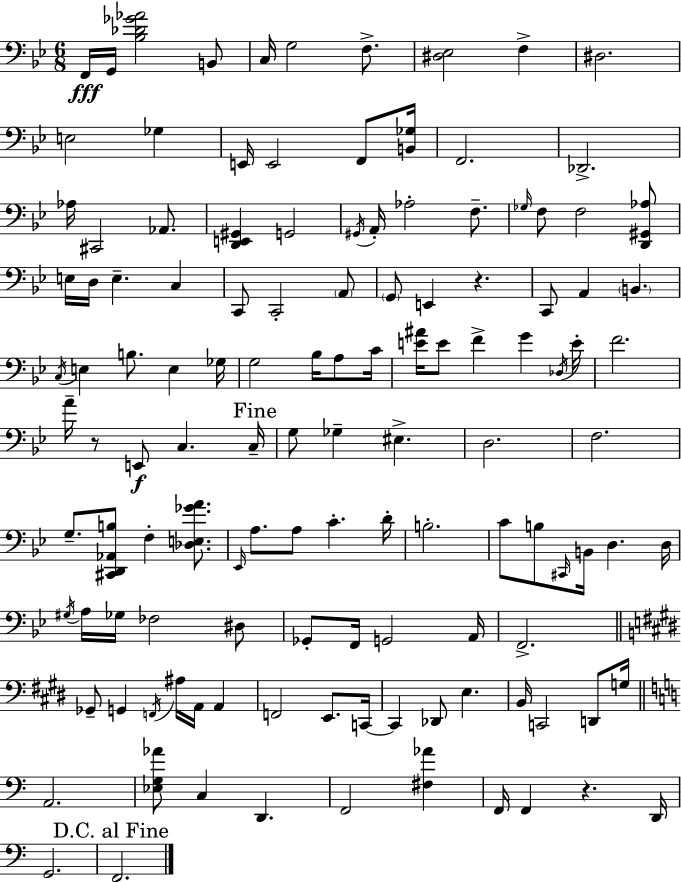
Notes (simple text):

F2/s G2/s [Bb3,Db4,Gb4,Ab4]/h B2/e C3/s G3/h F3/e. [D#3,Eb3]/h F3/q D#3/h. E3/h Gb3/q E2/s E2/h F2/e [B2,Gb3]/s F2/h. Db2/h. Ab3/s C#2/h Ab2/e. [D2,E2,G#2]/q G2/h {G#2/s} A2/s Ab3/h F3/e. {Gb3/s} F3/e F3/h [D2,G#2,Ab3]/e E3/s D3/s E3/q. C3/q C2/e C2/h A2/e G2/e E2/q R/q. C2/e A2/q B2/q. {C3/s} E3/q B3/e. E3/q Gb3/s G3/h Bb3/s A3/e C4/s [E4,A#4]/s E4/e F4/q G4/q {Db3/s} E4/s F4/h. A4/s R/e E2/e C3/q. C3/s G3/e Gb3/q E#3/q. D3/h. F3/h. G3/e. [C#2,D2,Ab2,B3]/e F3/q [Db3,E3,Gb4,A4]/e. {Eb2/s} A3/e. A3/e C4/q. D4/s B3/h. C4/e B3/e {C#2/s} B2/s D3/q. D3/s {G#3/s} A3/s Gb3/s Fb3/h D#3/e Gb2/e F2/s G2/h A2/s F2/h. Gb2/e G2/q {F2/s} A#3/s A2/s A2/q F2/h E2/e. C2/s C2/q Db2/e E3/q. B2/s C2/h D2/e G3/s A2/h. [Eb3,G3,Ab4]/e C3/q D2/q. F2/h [F#3,Ab4]/q F2/s F2/q R/q. D2/s G2/h. F2/h.